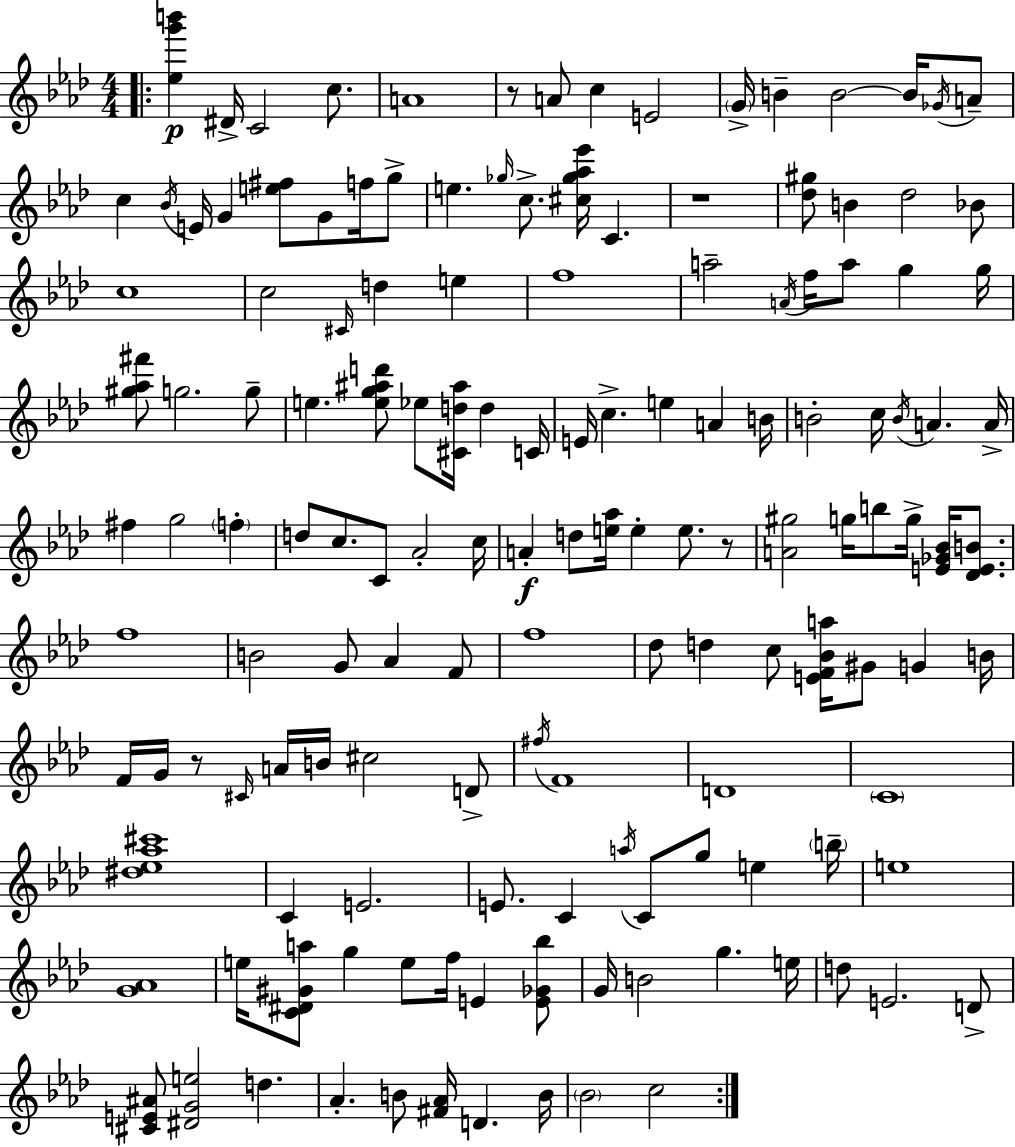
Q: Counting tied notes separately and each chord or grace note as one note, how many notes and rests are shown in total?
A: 145